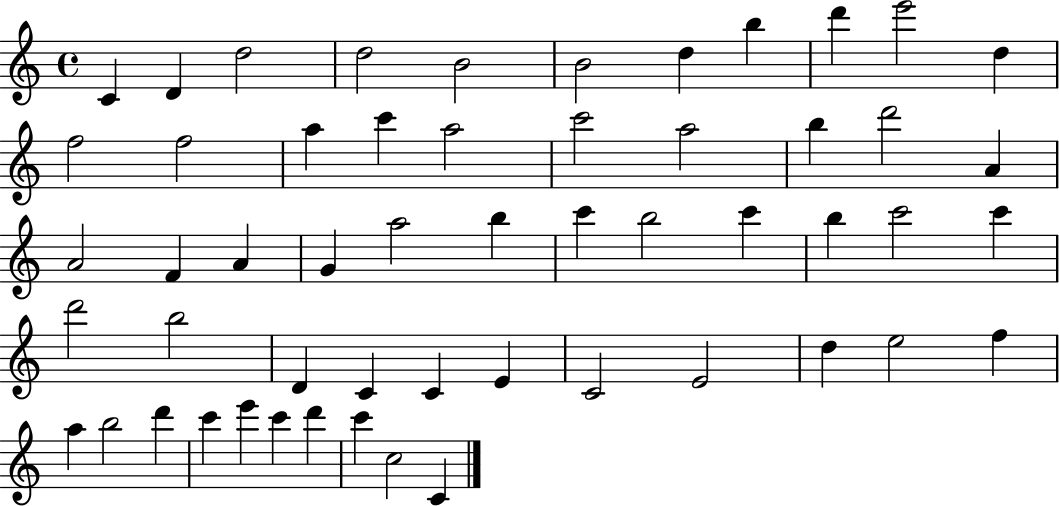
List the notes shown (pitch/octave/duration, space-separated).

C4/q D4/q D5/h D5/h B4/h B4/h D5/q B5/q D6/q E6/h D5/q F5/h F5/h A5/q C6/q A5/h C6/h A5/h B5/q D6/h A4/q A4/h F4/q A4/q G4/q A5/h B5/q C6/q B5/h C6/q B5/q C6/h C6/q D6/h B5/h D4/q C4/q C4/q E4/q C4/h E4/h D5/q E5/h F5/q A5/q B5/h D6/q C6/q E6/q C6/q D6/q C6/q C5/h C4/q